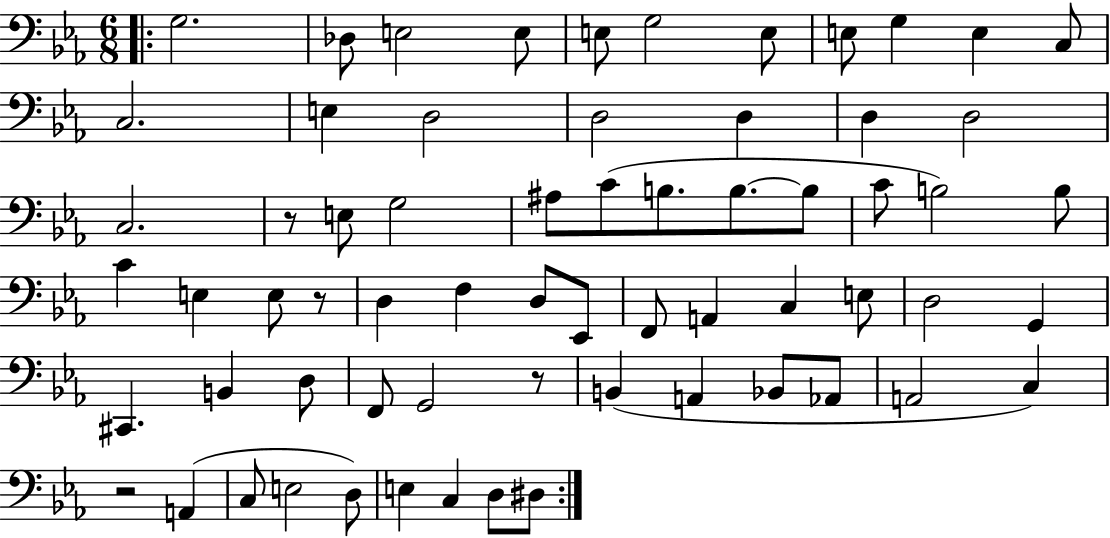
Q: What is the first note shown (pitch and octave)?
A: G3